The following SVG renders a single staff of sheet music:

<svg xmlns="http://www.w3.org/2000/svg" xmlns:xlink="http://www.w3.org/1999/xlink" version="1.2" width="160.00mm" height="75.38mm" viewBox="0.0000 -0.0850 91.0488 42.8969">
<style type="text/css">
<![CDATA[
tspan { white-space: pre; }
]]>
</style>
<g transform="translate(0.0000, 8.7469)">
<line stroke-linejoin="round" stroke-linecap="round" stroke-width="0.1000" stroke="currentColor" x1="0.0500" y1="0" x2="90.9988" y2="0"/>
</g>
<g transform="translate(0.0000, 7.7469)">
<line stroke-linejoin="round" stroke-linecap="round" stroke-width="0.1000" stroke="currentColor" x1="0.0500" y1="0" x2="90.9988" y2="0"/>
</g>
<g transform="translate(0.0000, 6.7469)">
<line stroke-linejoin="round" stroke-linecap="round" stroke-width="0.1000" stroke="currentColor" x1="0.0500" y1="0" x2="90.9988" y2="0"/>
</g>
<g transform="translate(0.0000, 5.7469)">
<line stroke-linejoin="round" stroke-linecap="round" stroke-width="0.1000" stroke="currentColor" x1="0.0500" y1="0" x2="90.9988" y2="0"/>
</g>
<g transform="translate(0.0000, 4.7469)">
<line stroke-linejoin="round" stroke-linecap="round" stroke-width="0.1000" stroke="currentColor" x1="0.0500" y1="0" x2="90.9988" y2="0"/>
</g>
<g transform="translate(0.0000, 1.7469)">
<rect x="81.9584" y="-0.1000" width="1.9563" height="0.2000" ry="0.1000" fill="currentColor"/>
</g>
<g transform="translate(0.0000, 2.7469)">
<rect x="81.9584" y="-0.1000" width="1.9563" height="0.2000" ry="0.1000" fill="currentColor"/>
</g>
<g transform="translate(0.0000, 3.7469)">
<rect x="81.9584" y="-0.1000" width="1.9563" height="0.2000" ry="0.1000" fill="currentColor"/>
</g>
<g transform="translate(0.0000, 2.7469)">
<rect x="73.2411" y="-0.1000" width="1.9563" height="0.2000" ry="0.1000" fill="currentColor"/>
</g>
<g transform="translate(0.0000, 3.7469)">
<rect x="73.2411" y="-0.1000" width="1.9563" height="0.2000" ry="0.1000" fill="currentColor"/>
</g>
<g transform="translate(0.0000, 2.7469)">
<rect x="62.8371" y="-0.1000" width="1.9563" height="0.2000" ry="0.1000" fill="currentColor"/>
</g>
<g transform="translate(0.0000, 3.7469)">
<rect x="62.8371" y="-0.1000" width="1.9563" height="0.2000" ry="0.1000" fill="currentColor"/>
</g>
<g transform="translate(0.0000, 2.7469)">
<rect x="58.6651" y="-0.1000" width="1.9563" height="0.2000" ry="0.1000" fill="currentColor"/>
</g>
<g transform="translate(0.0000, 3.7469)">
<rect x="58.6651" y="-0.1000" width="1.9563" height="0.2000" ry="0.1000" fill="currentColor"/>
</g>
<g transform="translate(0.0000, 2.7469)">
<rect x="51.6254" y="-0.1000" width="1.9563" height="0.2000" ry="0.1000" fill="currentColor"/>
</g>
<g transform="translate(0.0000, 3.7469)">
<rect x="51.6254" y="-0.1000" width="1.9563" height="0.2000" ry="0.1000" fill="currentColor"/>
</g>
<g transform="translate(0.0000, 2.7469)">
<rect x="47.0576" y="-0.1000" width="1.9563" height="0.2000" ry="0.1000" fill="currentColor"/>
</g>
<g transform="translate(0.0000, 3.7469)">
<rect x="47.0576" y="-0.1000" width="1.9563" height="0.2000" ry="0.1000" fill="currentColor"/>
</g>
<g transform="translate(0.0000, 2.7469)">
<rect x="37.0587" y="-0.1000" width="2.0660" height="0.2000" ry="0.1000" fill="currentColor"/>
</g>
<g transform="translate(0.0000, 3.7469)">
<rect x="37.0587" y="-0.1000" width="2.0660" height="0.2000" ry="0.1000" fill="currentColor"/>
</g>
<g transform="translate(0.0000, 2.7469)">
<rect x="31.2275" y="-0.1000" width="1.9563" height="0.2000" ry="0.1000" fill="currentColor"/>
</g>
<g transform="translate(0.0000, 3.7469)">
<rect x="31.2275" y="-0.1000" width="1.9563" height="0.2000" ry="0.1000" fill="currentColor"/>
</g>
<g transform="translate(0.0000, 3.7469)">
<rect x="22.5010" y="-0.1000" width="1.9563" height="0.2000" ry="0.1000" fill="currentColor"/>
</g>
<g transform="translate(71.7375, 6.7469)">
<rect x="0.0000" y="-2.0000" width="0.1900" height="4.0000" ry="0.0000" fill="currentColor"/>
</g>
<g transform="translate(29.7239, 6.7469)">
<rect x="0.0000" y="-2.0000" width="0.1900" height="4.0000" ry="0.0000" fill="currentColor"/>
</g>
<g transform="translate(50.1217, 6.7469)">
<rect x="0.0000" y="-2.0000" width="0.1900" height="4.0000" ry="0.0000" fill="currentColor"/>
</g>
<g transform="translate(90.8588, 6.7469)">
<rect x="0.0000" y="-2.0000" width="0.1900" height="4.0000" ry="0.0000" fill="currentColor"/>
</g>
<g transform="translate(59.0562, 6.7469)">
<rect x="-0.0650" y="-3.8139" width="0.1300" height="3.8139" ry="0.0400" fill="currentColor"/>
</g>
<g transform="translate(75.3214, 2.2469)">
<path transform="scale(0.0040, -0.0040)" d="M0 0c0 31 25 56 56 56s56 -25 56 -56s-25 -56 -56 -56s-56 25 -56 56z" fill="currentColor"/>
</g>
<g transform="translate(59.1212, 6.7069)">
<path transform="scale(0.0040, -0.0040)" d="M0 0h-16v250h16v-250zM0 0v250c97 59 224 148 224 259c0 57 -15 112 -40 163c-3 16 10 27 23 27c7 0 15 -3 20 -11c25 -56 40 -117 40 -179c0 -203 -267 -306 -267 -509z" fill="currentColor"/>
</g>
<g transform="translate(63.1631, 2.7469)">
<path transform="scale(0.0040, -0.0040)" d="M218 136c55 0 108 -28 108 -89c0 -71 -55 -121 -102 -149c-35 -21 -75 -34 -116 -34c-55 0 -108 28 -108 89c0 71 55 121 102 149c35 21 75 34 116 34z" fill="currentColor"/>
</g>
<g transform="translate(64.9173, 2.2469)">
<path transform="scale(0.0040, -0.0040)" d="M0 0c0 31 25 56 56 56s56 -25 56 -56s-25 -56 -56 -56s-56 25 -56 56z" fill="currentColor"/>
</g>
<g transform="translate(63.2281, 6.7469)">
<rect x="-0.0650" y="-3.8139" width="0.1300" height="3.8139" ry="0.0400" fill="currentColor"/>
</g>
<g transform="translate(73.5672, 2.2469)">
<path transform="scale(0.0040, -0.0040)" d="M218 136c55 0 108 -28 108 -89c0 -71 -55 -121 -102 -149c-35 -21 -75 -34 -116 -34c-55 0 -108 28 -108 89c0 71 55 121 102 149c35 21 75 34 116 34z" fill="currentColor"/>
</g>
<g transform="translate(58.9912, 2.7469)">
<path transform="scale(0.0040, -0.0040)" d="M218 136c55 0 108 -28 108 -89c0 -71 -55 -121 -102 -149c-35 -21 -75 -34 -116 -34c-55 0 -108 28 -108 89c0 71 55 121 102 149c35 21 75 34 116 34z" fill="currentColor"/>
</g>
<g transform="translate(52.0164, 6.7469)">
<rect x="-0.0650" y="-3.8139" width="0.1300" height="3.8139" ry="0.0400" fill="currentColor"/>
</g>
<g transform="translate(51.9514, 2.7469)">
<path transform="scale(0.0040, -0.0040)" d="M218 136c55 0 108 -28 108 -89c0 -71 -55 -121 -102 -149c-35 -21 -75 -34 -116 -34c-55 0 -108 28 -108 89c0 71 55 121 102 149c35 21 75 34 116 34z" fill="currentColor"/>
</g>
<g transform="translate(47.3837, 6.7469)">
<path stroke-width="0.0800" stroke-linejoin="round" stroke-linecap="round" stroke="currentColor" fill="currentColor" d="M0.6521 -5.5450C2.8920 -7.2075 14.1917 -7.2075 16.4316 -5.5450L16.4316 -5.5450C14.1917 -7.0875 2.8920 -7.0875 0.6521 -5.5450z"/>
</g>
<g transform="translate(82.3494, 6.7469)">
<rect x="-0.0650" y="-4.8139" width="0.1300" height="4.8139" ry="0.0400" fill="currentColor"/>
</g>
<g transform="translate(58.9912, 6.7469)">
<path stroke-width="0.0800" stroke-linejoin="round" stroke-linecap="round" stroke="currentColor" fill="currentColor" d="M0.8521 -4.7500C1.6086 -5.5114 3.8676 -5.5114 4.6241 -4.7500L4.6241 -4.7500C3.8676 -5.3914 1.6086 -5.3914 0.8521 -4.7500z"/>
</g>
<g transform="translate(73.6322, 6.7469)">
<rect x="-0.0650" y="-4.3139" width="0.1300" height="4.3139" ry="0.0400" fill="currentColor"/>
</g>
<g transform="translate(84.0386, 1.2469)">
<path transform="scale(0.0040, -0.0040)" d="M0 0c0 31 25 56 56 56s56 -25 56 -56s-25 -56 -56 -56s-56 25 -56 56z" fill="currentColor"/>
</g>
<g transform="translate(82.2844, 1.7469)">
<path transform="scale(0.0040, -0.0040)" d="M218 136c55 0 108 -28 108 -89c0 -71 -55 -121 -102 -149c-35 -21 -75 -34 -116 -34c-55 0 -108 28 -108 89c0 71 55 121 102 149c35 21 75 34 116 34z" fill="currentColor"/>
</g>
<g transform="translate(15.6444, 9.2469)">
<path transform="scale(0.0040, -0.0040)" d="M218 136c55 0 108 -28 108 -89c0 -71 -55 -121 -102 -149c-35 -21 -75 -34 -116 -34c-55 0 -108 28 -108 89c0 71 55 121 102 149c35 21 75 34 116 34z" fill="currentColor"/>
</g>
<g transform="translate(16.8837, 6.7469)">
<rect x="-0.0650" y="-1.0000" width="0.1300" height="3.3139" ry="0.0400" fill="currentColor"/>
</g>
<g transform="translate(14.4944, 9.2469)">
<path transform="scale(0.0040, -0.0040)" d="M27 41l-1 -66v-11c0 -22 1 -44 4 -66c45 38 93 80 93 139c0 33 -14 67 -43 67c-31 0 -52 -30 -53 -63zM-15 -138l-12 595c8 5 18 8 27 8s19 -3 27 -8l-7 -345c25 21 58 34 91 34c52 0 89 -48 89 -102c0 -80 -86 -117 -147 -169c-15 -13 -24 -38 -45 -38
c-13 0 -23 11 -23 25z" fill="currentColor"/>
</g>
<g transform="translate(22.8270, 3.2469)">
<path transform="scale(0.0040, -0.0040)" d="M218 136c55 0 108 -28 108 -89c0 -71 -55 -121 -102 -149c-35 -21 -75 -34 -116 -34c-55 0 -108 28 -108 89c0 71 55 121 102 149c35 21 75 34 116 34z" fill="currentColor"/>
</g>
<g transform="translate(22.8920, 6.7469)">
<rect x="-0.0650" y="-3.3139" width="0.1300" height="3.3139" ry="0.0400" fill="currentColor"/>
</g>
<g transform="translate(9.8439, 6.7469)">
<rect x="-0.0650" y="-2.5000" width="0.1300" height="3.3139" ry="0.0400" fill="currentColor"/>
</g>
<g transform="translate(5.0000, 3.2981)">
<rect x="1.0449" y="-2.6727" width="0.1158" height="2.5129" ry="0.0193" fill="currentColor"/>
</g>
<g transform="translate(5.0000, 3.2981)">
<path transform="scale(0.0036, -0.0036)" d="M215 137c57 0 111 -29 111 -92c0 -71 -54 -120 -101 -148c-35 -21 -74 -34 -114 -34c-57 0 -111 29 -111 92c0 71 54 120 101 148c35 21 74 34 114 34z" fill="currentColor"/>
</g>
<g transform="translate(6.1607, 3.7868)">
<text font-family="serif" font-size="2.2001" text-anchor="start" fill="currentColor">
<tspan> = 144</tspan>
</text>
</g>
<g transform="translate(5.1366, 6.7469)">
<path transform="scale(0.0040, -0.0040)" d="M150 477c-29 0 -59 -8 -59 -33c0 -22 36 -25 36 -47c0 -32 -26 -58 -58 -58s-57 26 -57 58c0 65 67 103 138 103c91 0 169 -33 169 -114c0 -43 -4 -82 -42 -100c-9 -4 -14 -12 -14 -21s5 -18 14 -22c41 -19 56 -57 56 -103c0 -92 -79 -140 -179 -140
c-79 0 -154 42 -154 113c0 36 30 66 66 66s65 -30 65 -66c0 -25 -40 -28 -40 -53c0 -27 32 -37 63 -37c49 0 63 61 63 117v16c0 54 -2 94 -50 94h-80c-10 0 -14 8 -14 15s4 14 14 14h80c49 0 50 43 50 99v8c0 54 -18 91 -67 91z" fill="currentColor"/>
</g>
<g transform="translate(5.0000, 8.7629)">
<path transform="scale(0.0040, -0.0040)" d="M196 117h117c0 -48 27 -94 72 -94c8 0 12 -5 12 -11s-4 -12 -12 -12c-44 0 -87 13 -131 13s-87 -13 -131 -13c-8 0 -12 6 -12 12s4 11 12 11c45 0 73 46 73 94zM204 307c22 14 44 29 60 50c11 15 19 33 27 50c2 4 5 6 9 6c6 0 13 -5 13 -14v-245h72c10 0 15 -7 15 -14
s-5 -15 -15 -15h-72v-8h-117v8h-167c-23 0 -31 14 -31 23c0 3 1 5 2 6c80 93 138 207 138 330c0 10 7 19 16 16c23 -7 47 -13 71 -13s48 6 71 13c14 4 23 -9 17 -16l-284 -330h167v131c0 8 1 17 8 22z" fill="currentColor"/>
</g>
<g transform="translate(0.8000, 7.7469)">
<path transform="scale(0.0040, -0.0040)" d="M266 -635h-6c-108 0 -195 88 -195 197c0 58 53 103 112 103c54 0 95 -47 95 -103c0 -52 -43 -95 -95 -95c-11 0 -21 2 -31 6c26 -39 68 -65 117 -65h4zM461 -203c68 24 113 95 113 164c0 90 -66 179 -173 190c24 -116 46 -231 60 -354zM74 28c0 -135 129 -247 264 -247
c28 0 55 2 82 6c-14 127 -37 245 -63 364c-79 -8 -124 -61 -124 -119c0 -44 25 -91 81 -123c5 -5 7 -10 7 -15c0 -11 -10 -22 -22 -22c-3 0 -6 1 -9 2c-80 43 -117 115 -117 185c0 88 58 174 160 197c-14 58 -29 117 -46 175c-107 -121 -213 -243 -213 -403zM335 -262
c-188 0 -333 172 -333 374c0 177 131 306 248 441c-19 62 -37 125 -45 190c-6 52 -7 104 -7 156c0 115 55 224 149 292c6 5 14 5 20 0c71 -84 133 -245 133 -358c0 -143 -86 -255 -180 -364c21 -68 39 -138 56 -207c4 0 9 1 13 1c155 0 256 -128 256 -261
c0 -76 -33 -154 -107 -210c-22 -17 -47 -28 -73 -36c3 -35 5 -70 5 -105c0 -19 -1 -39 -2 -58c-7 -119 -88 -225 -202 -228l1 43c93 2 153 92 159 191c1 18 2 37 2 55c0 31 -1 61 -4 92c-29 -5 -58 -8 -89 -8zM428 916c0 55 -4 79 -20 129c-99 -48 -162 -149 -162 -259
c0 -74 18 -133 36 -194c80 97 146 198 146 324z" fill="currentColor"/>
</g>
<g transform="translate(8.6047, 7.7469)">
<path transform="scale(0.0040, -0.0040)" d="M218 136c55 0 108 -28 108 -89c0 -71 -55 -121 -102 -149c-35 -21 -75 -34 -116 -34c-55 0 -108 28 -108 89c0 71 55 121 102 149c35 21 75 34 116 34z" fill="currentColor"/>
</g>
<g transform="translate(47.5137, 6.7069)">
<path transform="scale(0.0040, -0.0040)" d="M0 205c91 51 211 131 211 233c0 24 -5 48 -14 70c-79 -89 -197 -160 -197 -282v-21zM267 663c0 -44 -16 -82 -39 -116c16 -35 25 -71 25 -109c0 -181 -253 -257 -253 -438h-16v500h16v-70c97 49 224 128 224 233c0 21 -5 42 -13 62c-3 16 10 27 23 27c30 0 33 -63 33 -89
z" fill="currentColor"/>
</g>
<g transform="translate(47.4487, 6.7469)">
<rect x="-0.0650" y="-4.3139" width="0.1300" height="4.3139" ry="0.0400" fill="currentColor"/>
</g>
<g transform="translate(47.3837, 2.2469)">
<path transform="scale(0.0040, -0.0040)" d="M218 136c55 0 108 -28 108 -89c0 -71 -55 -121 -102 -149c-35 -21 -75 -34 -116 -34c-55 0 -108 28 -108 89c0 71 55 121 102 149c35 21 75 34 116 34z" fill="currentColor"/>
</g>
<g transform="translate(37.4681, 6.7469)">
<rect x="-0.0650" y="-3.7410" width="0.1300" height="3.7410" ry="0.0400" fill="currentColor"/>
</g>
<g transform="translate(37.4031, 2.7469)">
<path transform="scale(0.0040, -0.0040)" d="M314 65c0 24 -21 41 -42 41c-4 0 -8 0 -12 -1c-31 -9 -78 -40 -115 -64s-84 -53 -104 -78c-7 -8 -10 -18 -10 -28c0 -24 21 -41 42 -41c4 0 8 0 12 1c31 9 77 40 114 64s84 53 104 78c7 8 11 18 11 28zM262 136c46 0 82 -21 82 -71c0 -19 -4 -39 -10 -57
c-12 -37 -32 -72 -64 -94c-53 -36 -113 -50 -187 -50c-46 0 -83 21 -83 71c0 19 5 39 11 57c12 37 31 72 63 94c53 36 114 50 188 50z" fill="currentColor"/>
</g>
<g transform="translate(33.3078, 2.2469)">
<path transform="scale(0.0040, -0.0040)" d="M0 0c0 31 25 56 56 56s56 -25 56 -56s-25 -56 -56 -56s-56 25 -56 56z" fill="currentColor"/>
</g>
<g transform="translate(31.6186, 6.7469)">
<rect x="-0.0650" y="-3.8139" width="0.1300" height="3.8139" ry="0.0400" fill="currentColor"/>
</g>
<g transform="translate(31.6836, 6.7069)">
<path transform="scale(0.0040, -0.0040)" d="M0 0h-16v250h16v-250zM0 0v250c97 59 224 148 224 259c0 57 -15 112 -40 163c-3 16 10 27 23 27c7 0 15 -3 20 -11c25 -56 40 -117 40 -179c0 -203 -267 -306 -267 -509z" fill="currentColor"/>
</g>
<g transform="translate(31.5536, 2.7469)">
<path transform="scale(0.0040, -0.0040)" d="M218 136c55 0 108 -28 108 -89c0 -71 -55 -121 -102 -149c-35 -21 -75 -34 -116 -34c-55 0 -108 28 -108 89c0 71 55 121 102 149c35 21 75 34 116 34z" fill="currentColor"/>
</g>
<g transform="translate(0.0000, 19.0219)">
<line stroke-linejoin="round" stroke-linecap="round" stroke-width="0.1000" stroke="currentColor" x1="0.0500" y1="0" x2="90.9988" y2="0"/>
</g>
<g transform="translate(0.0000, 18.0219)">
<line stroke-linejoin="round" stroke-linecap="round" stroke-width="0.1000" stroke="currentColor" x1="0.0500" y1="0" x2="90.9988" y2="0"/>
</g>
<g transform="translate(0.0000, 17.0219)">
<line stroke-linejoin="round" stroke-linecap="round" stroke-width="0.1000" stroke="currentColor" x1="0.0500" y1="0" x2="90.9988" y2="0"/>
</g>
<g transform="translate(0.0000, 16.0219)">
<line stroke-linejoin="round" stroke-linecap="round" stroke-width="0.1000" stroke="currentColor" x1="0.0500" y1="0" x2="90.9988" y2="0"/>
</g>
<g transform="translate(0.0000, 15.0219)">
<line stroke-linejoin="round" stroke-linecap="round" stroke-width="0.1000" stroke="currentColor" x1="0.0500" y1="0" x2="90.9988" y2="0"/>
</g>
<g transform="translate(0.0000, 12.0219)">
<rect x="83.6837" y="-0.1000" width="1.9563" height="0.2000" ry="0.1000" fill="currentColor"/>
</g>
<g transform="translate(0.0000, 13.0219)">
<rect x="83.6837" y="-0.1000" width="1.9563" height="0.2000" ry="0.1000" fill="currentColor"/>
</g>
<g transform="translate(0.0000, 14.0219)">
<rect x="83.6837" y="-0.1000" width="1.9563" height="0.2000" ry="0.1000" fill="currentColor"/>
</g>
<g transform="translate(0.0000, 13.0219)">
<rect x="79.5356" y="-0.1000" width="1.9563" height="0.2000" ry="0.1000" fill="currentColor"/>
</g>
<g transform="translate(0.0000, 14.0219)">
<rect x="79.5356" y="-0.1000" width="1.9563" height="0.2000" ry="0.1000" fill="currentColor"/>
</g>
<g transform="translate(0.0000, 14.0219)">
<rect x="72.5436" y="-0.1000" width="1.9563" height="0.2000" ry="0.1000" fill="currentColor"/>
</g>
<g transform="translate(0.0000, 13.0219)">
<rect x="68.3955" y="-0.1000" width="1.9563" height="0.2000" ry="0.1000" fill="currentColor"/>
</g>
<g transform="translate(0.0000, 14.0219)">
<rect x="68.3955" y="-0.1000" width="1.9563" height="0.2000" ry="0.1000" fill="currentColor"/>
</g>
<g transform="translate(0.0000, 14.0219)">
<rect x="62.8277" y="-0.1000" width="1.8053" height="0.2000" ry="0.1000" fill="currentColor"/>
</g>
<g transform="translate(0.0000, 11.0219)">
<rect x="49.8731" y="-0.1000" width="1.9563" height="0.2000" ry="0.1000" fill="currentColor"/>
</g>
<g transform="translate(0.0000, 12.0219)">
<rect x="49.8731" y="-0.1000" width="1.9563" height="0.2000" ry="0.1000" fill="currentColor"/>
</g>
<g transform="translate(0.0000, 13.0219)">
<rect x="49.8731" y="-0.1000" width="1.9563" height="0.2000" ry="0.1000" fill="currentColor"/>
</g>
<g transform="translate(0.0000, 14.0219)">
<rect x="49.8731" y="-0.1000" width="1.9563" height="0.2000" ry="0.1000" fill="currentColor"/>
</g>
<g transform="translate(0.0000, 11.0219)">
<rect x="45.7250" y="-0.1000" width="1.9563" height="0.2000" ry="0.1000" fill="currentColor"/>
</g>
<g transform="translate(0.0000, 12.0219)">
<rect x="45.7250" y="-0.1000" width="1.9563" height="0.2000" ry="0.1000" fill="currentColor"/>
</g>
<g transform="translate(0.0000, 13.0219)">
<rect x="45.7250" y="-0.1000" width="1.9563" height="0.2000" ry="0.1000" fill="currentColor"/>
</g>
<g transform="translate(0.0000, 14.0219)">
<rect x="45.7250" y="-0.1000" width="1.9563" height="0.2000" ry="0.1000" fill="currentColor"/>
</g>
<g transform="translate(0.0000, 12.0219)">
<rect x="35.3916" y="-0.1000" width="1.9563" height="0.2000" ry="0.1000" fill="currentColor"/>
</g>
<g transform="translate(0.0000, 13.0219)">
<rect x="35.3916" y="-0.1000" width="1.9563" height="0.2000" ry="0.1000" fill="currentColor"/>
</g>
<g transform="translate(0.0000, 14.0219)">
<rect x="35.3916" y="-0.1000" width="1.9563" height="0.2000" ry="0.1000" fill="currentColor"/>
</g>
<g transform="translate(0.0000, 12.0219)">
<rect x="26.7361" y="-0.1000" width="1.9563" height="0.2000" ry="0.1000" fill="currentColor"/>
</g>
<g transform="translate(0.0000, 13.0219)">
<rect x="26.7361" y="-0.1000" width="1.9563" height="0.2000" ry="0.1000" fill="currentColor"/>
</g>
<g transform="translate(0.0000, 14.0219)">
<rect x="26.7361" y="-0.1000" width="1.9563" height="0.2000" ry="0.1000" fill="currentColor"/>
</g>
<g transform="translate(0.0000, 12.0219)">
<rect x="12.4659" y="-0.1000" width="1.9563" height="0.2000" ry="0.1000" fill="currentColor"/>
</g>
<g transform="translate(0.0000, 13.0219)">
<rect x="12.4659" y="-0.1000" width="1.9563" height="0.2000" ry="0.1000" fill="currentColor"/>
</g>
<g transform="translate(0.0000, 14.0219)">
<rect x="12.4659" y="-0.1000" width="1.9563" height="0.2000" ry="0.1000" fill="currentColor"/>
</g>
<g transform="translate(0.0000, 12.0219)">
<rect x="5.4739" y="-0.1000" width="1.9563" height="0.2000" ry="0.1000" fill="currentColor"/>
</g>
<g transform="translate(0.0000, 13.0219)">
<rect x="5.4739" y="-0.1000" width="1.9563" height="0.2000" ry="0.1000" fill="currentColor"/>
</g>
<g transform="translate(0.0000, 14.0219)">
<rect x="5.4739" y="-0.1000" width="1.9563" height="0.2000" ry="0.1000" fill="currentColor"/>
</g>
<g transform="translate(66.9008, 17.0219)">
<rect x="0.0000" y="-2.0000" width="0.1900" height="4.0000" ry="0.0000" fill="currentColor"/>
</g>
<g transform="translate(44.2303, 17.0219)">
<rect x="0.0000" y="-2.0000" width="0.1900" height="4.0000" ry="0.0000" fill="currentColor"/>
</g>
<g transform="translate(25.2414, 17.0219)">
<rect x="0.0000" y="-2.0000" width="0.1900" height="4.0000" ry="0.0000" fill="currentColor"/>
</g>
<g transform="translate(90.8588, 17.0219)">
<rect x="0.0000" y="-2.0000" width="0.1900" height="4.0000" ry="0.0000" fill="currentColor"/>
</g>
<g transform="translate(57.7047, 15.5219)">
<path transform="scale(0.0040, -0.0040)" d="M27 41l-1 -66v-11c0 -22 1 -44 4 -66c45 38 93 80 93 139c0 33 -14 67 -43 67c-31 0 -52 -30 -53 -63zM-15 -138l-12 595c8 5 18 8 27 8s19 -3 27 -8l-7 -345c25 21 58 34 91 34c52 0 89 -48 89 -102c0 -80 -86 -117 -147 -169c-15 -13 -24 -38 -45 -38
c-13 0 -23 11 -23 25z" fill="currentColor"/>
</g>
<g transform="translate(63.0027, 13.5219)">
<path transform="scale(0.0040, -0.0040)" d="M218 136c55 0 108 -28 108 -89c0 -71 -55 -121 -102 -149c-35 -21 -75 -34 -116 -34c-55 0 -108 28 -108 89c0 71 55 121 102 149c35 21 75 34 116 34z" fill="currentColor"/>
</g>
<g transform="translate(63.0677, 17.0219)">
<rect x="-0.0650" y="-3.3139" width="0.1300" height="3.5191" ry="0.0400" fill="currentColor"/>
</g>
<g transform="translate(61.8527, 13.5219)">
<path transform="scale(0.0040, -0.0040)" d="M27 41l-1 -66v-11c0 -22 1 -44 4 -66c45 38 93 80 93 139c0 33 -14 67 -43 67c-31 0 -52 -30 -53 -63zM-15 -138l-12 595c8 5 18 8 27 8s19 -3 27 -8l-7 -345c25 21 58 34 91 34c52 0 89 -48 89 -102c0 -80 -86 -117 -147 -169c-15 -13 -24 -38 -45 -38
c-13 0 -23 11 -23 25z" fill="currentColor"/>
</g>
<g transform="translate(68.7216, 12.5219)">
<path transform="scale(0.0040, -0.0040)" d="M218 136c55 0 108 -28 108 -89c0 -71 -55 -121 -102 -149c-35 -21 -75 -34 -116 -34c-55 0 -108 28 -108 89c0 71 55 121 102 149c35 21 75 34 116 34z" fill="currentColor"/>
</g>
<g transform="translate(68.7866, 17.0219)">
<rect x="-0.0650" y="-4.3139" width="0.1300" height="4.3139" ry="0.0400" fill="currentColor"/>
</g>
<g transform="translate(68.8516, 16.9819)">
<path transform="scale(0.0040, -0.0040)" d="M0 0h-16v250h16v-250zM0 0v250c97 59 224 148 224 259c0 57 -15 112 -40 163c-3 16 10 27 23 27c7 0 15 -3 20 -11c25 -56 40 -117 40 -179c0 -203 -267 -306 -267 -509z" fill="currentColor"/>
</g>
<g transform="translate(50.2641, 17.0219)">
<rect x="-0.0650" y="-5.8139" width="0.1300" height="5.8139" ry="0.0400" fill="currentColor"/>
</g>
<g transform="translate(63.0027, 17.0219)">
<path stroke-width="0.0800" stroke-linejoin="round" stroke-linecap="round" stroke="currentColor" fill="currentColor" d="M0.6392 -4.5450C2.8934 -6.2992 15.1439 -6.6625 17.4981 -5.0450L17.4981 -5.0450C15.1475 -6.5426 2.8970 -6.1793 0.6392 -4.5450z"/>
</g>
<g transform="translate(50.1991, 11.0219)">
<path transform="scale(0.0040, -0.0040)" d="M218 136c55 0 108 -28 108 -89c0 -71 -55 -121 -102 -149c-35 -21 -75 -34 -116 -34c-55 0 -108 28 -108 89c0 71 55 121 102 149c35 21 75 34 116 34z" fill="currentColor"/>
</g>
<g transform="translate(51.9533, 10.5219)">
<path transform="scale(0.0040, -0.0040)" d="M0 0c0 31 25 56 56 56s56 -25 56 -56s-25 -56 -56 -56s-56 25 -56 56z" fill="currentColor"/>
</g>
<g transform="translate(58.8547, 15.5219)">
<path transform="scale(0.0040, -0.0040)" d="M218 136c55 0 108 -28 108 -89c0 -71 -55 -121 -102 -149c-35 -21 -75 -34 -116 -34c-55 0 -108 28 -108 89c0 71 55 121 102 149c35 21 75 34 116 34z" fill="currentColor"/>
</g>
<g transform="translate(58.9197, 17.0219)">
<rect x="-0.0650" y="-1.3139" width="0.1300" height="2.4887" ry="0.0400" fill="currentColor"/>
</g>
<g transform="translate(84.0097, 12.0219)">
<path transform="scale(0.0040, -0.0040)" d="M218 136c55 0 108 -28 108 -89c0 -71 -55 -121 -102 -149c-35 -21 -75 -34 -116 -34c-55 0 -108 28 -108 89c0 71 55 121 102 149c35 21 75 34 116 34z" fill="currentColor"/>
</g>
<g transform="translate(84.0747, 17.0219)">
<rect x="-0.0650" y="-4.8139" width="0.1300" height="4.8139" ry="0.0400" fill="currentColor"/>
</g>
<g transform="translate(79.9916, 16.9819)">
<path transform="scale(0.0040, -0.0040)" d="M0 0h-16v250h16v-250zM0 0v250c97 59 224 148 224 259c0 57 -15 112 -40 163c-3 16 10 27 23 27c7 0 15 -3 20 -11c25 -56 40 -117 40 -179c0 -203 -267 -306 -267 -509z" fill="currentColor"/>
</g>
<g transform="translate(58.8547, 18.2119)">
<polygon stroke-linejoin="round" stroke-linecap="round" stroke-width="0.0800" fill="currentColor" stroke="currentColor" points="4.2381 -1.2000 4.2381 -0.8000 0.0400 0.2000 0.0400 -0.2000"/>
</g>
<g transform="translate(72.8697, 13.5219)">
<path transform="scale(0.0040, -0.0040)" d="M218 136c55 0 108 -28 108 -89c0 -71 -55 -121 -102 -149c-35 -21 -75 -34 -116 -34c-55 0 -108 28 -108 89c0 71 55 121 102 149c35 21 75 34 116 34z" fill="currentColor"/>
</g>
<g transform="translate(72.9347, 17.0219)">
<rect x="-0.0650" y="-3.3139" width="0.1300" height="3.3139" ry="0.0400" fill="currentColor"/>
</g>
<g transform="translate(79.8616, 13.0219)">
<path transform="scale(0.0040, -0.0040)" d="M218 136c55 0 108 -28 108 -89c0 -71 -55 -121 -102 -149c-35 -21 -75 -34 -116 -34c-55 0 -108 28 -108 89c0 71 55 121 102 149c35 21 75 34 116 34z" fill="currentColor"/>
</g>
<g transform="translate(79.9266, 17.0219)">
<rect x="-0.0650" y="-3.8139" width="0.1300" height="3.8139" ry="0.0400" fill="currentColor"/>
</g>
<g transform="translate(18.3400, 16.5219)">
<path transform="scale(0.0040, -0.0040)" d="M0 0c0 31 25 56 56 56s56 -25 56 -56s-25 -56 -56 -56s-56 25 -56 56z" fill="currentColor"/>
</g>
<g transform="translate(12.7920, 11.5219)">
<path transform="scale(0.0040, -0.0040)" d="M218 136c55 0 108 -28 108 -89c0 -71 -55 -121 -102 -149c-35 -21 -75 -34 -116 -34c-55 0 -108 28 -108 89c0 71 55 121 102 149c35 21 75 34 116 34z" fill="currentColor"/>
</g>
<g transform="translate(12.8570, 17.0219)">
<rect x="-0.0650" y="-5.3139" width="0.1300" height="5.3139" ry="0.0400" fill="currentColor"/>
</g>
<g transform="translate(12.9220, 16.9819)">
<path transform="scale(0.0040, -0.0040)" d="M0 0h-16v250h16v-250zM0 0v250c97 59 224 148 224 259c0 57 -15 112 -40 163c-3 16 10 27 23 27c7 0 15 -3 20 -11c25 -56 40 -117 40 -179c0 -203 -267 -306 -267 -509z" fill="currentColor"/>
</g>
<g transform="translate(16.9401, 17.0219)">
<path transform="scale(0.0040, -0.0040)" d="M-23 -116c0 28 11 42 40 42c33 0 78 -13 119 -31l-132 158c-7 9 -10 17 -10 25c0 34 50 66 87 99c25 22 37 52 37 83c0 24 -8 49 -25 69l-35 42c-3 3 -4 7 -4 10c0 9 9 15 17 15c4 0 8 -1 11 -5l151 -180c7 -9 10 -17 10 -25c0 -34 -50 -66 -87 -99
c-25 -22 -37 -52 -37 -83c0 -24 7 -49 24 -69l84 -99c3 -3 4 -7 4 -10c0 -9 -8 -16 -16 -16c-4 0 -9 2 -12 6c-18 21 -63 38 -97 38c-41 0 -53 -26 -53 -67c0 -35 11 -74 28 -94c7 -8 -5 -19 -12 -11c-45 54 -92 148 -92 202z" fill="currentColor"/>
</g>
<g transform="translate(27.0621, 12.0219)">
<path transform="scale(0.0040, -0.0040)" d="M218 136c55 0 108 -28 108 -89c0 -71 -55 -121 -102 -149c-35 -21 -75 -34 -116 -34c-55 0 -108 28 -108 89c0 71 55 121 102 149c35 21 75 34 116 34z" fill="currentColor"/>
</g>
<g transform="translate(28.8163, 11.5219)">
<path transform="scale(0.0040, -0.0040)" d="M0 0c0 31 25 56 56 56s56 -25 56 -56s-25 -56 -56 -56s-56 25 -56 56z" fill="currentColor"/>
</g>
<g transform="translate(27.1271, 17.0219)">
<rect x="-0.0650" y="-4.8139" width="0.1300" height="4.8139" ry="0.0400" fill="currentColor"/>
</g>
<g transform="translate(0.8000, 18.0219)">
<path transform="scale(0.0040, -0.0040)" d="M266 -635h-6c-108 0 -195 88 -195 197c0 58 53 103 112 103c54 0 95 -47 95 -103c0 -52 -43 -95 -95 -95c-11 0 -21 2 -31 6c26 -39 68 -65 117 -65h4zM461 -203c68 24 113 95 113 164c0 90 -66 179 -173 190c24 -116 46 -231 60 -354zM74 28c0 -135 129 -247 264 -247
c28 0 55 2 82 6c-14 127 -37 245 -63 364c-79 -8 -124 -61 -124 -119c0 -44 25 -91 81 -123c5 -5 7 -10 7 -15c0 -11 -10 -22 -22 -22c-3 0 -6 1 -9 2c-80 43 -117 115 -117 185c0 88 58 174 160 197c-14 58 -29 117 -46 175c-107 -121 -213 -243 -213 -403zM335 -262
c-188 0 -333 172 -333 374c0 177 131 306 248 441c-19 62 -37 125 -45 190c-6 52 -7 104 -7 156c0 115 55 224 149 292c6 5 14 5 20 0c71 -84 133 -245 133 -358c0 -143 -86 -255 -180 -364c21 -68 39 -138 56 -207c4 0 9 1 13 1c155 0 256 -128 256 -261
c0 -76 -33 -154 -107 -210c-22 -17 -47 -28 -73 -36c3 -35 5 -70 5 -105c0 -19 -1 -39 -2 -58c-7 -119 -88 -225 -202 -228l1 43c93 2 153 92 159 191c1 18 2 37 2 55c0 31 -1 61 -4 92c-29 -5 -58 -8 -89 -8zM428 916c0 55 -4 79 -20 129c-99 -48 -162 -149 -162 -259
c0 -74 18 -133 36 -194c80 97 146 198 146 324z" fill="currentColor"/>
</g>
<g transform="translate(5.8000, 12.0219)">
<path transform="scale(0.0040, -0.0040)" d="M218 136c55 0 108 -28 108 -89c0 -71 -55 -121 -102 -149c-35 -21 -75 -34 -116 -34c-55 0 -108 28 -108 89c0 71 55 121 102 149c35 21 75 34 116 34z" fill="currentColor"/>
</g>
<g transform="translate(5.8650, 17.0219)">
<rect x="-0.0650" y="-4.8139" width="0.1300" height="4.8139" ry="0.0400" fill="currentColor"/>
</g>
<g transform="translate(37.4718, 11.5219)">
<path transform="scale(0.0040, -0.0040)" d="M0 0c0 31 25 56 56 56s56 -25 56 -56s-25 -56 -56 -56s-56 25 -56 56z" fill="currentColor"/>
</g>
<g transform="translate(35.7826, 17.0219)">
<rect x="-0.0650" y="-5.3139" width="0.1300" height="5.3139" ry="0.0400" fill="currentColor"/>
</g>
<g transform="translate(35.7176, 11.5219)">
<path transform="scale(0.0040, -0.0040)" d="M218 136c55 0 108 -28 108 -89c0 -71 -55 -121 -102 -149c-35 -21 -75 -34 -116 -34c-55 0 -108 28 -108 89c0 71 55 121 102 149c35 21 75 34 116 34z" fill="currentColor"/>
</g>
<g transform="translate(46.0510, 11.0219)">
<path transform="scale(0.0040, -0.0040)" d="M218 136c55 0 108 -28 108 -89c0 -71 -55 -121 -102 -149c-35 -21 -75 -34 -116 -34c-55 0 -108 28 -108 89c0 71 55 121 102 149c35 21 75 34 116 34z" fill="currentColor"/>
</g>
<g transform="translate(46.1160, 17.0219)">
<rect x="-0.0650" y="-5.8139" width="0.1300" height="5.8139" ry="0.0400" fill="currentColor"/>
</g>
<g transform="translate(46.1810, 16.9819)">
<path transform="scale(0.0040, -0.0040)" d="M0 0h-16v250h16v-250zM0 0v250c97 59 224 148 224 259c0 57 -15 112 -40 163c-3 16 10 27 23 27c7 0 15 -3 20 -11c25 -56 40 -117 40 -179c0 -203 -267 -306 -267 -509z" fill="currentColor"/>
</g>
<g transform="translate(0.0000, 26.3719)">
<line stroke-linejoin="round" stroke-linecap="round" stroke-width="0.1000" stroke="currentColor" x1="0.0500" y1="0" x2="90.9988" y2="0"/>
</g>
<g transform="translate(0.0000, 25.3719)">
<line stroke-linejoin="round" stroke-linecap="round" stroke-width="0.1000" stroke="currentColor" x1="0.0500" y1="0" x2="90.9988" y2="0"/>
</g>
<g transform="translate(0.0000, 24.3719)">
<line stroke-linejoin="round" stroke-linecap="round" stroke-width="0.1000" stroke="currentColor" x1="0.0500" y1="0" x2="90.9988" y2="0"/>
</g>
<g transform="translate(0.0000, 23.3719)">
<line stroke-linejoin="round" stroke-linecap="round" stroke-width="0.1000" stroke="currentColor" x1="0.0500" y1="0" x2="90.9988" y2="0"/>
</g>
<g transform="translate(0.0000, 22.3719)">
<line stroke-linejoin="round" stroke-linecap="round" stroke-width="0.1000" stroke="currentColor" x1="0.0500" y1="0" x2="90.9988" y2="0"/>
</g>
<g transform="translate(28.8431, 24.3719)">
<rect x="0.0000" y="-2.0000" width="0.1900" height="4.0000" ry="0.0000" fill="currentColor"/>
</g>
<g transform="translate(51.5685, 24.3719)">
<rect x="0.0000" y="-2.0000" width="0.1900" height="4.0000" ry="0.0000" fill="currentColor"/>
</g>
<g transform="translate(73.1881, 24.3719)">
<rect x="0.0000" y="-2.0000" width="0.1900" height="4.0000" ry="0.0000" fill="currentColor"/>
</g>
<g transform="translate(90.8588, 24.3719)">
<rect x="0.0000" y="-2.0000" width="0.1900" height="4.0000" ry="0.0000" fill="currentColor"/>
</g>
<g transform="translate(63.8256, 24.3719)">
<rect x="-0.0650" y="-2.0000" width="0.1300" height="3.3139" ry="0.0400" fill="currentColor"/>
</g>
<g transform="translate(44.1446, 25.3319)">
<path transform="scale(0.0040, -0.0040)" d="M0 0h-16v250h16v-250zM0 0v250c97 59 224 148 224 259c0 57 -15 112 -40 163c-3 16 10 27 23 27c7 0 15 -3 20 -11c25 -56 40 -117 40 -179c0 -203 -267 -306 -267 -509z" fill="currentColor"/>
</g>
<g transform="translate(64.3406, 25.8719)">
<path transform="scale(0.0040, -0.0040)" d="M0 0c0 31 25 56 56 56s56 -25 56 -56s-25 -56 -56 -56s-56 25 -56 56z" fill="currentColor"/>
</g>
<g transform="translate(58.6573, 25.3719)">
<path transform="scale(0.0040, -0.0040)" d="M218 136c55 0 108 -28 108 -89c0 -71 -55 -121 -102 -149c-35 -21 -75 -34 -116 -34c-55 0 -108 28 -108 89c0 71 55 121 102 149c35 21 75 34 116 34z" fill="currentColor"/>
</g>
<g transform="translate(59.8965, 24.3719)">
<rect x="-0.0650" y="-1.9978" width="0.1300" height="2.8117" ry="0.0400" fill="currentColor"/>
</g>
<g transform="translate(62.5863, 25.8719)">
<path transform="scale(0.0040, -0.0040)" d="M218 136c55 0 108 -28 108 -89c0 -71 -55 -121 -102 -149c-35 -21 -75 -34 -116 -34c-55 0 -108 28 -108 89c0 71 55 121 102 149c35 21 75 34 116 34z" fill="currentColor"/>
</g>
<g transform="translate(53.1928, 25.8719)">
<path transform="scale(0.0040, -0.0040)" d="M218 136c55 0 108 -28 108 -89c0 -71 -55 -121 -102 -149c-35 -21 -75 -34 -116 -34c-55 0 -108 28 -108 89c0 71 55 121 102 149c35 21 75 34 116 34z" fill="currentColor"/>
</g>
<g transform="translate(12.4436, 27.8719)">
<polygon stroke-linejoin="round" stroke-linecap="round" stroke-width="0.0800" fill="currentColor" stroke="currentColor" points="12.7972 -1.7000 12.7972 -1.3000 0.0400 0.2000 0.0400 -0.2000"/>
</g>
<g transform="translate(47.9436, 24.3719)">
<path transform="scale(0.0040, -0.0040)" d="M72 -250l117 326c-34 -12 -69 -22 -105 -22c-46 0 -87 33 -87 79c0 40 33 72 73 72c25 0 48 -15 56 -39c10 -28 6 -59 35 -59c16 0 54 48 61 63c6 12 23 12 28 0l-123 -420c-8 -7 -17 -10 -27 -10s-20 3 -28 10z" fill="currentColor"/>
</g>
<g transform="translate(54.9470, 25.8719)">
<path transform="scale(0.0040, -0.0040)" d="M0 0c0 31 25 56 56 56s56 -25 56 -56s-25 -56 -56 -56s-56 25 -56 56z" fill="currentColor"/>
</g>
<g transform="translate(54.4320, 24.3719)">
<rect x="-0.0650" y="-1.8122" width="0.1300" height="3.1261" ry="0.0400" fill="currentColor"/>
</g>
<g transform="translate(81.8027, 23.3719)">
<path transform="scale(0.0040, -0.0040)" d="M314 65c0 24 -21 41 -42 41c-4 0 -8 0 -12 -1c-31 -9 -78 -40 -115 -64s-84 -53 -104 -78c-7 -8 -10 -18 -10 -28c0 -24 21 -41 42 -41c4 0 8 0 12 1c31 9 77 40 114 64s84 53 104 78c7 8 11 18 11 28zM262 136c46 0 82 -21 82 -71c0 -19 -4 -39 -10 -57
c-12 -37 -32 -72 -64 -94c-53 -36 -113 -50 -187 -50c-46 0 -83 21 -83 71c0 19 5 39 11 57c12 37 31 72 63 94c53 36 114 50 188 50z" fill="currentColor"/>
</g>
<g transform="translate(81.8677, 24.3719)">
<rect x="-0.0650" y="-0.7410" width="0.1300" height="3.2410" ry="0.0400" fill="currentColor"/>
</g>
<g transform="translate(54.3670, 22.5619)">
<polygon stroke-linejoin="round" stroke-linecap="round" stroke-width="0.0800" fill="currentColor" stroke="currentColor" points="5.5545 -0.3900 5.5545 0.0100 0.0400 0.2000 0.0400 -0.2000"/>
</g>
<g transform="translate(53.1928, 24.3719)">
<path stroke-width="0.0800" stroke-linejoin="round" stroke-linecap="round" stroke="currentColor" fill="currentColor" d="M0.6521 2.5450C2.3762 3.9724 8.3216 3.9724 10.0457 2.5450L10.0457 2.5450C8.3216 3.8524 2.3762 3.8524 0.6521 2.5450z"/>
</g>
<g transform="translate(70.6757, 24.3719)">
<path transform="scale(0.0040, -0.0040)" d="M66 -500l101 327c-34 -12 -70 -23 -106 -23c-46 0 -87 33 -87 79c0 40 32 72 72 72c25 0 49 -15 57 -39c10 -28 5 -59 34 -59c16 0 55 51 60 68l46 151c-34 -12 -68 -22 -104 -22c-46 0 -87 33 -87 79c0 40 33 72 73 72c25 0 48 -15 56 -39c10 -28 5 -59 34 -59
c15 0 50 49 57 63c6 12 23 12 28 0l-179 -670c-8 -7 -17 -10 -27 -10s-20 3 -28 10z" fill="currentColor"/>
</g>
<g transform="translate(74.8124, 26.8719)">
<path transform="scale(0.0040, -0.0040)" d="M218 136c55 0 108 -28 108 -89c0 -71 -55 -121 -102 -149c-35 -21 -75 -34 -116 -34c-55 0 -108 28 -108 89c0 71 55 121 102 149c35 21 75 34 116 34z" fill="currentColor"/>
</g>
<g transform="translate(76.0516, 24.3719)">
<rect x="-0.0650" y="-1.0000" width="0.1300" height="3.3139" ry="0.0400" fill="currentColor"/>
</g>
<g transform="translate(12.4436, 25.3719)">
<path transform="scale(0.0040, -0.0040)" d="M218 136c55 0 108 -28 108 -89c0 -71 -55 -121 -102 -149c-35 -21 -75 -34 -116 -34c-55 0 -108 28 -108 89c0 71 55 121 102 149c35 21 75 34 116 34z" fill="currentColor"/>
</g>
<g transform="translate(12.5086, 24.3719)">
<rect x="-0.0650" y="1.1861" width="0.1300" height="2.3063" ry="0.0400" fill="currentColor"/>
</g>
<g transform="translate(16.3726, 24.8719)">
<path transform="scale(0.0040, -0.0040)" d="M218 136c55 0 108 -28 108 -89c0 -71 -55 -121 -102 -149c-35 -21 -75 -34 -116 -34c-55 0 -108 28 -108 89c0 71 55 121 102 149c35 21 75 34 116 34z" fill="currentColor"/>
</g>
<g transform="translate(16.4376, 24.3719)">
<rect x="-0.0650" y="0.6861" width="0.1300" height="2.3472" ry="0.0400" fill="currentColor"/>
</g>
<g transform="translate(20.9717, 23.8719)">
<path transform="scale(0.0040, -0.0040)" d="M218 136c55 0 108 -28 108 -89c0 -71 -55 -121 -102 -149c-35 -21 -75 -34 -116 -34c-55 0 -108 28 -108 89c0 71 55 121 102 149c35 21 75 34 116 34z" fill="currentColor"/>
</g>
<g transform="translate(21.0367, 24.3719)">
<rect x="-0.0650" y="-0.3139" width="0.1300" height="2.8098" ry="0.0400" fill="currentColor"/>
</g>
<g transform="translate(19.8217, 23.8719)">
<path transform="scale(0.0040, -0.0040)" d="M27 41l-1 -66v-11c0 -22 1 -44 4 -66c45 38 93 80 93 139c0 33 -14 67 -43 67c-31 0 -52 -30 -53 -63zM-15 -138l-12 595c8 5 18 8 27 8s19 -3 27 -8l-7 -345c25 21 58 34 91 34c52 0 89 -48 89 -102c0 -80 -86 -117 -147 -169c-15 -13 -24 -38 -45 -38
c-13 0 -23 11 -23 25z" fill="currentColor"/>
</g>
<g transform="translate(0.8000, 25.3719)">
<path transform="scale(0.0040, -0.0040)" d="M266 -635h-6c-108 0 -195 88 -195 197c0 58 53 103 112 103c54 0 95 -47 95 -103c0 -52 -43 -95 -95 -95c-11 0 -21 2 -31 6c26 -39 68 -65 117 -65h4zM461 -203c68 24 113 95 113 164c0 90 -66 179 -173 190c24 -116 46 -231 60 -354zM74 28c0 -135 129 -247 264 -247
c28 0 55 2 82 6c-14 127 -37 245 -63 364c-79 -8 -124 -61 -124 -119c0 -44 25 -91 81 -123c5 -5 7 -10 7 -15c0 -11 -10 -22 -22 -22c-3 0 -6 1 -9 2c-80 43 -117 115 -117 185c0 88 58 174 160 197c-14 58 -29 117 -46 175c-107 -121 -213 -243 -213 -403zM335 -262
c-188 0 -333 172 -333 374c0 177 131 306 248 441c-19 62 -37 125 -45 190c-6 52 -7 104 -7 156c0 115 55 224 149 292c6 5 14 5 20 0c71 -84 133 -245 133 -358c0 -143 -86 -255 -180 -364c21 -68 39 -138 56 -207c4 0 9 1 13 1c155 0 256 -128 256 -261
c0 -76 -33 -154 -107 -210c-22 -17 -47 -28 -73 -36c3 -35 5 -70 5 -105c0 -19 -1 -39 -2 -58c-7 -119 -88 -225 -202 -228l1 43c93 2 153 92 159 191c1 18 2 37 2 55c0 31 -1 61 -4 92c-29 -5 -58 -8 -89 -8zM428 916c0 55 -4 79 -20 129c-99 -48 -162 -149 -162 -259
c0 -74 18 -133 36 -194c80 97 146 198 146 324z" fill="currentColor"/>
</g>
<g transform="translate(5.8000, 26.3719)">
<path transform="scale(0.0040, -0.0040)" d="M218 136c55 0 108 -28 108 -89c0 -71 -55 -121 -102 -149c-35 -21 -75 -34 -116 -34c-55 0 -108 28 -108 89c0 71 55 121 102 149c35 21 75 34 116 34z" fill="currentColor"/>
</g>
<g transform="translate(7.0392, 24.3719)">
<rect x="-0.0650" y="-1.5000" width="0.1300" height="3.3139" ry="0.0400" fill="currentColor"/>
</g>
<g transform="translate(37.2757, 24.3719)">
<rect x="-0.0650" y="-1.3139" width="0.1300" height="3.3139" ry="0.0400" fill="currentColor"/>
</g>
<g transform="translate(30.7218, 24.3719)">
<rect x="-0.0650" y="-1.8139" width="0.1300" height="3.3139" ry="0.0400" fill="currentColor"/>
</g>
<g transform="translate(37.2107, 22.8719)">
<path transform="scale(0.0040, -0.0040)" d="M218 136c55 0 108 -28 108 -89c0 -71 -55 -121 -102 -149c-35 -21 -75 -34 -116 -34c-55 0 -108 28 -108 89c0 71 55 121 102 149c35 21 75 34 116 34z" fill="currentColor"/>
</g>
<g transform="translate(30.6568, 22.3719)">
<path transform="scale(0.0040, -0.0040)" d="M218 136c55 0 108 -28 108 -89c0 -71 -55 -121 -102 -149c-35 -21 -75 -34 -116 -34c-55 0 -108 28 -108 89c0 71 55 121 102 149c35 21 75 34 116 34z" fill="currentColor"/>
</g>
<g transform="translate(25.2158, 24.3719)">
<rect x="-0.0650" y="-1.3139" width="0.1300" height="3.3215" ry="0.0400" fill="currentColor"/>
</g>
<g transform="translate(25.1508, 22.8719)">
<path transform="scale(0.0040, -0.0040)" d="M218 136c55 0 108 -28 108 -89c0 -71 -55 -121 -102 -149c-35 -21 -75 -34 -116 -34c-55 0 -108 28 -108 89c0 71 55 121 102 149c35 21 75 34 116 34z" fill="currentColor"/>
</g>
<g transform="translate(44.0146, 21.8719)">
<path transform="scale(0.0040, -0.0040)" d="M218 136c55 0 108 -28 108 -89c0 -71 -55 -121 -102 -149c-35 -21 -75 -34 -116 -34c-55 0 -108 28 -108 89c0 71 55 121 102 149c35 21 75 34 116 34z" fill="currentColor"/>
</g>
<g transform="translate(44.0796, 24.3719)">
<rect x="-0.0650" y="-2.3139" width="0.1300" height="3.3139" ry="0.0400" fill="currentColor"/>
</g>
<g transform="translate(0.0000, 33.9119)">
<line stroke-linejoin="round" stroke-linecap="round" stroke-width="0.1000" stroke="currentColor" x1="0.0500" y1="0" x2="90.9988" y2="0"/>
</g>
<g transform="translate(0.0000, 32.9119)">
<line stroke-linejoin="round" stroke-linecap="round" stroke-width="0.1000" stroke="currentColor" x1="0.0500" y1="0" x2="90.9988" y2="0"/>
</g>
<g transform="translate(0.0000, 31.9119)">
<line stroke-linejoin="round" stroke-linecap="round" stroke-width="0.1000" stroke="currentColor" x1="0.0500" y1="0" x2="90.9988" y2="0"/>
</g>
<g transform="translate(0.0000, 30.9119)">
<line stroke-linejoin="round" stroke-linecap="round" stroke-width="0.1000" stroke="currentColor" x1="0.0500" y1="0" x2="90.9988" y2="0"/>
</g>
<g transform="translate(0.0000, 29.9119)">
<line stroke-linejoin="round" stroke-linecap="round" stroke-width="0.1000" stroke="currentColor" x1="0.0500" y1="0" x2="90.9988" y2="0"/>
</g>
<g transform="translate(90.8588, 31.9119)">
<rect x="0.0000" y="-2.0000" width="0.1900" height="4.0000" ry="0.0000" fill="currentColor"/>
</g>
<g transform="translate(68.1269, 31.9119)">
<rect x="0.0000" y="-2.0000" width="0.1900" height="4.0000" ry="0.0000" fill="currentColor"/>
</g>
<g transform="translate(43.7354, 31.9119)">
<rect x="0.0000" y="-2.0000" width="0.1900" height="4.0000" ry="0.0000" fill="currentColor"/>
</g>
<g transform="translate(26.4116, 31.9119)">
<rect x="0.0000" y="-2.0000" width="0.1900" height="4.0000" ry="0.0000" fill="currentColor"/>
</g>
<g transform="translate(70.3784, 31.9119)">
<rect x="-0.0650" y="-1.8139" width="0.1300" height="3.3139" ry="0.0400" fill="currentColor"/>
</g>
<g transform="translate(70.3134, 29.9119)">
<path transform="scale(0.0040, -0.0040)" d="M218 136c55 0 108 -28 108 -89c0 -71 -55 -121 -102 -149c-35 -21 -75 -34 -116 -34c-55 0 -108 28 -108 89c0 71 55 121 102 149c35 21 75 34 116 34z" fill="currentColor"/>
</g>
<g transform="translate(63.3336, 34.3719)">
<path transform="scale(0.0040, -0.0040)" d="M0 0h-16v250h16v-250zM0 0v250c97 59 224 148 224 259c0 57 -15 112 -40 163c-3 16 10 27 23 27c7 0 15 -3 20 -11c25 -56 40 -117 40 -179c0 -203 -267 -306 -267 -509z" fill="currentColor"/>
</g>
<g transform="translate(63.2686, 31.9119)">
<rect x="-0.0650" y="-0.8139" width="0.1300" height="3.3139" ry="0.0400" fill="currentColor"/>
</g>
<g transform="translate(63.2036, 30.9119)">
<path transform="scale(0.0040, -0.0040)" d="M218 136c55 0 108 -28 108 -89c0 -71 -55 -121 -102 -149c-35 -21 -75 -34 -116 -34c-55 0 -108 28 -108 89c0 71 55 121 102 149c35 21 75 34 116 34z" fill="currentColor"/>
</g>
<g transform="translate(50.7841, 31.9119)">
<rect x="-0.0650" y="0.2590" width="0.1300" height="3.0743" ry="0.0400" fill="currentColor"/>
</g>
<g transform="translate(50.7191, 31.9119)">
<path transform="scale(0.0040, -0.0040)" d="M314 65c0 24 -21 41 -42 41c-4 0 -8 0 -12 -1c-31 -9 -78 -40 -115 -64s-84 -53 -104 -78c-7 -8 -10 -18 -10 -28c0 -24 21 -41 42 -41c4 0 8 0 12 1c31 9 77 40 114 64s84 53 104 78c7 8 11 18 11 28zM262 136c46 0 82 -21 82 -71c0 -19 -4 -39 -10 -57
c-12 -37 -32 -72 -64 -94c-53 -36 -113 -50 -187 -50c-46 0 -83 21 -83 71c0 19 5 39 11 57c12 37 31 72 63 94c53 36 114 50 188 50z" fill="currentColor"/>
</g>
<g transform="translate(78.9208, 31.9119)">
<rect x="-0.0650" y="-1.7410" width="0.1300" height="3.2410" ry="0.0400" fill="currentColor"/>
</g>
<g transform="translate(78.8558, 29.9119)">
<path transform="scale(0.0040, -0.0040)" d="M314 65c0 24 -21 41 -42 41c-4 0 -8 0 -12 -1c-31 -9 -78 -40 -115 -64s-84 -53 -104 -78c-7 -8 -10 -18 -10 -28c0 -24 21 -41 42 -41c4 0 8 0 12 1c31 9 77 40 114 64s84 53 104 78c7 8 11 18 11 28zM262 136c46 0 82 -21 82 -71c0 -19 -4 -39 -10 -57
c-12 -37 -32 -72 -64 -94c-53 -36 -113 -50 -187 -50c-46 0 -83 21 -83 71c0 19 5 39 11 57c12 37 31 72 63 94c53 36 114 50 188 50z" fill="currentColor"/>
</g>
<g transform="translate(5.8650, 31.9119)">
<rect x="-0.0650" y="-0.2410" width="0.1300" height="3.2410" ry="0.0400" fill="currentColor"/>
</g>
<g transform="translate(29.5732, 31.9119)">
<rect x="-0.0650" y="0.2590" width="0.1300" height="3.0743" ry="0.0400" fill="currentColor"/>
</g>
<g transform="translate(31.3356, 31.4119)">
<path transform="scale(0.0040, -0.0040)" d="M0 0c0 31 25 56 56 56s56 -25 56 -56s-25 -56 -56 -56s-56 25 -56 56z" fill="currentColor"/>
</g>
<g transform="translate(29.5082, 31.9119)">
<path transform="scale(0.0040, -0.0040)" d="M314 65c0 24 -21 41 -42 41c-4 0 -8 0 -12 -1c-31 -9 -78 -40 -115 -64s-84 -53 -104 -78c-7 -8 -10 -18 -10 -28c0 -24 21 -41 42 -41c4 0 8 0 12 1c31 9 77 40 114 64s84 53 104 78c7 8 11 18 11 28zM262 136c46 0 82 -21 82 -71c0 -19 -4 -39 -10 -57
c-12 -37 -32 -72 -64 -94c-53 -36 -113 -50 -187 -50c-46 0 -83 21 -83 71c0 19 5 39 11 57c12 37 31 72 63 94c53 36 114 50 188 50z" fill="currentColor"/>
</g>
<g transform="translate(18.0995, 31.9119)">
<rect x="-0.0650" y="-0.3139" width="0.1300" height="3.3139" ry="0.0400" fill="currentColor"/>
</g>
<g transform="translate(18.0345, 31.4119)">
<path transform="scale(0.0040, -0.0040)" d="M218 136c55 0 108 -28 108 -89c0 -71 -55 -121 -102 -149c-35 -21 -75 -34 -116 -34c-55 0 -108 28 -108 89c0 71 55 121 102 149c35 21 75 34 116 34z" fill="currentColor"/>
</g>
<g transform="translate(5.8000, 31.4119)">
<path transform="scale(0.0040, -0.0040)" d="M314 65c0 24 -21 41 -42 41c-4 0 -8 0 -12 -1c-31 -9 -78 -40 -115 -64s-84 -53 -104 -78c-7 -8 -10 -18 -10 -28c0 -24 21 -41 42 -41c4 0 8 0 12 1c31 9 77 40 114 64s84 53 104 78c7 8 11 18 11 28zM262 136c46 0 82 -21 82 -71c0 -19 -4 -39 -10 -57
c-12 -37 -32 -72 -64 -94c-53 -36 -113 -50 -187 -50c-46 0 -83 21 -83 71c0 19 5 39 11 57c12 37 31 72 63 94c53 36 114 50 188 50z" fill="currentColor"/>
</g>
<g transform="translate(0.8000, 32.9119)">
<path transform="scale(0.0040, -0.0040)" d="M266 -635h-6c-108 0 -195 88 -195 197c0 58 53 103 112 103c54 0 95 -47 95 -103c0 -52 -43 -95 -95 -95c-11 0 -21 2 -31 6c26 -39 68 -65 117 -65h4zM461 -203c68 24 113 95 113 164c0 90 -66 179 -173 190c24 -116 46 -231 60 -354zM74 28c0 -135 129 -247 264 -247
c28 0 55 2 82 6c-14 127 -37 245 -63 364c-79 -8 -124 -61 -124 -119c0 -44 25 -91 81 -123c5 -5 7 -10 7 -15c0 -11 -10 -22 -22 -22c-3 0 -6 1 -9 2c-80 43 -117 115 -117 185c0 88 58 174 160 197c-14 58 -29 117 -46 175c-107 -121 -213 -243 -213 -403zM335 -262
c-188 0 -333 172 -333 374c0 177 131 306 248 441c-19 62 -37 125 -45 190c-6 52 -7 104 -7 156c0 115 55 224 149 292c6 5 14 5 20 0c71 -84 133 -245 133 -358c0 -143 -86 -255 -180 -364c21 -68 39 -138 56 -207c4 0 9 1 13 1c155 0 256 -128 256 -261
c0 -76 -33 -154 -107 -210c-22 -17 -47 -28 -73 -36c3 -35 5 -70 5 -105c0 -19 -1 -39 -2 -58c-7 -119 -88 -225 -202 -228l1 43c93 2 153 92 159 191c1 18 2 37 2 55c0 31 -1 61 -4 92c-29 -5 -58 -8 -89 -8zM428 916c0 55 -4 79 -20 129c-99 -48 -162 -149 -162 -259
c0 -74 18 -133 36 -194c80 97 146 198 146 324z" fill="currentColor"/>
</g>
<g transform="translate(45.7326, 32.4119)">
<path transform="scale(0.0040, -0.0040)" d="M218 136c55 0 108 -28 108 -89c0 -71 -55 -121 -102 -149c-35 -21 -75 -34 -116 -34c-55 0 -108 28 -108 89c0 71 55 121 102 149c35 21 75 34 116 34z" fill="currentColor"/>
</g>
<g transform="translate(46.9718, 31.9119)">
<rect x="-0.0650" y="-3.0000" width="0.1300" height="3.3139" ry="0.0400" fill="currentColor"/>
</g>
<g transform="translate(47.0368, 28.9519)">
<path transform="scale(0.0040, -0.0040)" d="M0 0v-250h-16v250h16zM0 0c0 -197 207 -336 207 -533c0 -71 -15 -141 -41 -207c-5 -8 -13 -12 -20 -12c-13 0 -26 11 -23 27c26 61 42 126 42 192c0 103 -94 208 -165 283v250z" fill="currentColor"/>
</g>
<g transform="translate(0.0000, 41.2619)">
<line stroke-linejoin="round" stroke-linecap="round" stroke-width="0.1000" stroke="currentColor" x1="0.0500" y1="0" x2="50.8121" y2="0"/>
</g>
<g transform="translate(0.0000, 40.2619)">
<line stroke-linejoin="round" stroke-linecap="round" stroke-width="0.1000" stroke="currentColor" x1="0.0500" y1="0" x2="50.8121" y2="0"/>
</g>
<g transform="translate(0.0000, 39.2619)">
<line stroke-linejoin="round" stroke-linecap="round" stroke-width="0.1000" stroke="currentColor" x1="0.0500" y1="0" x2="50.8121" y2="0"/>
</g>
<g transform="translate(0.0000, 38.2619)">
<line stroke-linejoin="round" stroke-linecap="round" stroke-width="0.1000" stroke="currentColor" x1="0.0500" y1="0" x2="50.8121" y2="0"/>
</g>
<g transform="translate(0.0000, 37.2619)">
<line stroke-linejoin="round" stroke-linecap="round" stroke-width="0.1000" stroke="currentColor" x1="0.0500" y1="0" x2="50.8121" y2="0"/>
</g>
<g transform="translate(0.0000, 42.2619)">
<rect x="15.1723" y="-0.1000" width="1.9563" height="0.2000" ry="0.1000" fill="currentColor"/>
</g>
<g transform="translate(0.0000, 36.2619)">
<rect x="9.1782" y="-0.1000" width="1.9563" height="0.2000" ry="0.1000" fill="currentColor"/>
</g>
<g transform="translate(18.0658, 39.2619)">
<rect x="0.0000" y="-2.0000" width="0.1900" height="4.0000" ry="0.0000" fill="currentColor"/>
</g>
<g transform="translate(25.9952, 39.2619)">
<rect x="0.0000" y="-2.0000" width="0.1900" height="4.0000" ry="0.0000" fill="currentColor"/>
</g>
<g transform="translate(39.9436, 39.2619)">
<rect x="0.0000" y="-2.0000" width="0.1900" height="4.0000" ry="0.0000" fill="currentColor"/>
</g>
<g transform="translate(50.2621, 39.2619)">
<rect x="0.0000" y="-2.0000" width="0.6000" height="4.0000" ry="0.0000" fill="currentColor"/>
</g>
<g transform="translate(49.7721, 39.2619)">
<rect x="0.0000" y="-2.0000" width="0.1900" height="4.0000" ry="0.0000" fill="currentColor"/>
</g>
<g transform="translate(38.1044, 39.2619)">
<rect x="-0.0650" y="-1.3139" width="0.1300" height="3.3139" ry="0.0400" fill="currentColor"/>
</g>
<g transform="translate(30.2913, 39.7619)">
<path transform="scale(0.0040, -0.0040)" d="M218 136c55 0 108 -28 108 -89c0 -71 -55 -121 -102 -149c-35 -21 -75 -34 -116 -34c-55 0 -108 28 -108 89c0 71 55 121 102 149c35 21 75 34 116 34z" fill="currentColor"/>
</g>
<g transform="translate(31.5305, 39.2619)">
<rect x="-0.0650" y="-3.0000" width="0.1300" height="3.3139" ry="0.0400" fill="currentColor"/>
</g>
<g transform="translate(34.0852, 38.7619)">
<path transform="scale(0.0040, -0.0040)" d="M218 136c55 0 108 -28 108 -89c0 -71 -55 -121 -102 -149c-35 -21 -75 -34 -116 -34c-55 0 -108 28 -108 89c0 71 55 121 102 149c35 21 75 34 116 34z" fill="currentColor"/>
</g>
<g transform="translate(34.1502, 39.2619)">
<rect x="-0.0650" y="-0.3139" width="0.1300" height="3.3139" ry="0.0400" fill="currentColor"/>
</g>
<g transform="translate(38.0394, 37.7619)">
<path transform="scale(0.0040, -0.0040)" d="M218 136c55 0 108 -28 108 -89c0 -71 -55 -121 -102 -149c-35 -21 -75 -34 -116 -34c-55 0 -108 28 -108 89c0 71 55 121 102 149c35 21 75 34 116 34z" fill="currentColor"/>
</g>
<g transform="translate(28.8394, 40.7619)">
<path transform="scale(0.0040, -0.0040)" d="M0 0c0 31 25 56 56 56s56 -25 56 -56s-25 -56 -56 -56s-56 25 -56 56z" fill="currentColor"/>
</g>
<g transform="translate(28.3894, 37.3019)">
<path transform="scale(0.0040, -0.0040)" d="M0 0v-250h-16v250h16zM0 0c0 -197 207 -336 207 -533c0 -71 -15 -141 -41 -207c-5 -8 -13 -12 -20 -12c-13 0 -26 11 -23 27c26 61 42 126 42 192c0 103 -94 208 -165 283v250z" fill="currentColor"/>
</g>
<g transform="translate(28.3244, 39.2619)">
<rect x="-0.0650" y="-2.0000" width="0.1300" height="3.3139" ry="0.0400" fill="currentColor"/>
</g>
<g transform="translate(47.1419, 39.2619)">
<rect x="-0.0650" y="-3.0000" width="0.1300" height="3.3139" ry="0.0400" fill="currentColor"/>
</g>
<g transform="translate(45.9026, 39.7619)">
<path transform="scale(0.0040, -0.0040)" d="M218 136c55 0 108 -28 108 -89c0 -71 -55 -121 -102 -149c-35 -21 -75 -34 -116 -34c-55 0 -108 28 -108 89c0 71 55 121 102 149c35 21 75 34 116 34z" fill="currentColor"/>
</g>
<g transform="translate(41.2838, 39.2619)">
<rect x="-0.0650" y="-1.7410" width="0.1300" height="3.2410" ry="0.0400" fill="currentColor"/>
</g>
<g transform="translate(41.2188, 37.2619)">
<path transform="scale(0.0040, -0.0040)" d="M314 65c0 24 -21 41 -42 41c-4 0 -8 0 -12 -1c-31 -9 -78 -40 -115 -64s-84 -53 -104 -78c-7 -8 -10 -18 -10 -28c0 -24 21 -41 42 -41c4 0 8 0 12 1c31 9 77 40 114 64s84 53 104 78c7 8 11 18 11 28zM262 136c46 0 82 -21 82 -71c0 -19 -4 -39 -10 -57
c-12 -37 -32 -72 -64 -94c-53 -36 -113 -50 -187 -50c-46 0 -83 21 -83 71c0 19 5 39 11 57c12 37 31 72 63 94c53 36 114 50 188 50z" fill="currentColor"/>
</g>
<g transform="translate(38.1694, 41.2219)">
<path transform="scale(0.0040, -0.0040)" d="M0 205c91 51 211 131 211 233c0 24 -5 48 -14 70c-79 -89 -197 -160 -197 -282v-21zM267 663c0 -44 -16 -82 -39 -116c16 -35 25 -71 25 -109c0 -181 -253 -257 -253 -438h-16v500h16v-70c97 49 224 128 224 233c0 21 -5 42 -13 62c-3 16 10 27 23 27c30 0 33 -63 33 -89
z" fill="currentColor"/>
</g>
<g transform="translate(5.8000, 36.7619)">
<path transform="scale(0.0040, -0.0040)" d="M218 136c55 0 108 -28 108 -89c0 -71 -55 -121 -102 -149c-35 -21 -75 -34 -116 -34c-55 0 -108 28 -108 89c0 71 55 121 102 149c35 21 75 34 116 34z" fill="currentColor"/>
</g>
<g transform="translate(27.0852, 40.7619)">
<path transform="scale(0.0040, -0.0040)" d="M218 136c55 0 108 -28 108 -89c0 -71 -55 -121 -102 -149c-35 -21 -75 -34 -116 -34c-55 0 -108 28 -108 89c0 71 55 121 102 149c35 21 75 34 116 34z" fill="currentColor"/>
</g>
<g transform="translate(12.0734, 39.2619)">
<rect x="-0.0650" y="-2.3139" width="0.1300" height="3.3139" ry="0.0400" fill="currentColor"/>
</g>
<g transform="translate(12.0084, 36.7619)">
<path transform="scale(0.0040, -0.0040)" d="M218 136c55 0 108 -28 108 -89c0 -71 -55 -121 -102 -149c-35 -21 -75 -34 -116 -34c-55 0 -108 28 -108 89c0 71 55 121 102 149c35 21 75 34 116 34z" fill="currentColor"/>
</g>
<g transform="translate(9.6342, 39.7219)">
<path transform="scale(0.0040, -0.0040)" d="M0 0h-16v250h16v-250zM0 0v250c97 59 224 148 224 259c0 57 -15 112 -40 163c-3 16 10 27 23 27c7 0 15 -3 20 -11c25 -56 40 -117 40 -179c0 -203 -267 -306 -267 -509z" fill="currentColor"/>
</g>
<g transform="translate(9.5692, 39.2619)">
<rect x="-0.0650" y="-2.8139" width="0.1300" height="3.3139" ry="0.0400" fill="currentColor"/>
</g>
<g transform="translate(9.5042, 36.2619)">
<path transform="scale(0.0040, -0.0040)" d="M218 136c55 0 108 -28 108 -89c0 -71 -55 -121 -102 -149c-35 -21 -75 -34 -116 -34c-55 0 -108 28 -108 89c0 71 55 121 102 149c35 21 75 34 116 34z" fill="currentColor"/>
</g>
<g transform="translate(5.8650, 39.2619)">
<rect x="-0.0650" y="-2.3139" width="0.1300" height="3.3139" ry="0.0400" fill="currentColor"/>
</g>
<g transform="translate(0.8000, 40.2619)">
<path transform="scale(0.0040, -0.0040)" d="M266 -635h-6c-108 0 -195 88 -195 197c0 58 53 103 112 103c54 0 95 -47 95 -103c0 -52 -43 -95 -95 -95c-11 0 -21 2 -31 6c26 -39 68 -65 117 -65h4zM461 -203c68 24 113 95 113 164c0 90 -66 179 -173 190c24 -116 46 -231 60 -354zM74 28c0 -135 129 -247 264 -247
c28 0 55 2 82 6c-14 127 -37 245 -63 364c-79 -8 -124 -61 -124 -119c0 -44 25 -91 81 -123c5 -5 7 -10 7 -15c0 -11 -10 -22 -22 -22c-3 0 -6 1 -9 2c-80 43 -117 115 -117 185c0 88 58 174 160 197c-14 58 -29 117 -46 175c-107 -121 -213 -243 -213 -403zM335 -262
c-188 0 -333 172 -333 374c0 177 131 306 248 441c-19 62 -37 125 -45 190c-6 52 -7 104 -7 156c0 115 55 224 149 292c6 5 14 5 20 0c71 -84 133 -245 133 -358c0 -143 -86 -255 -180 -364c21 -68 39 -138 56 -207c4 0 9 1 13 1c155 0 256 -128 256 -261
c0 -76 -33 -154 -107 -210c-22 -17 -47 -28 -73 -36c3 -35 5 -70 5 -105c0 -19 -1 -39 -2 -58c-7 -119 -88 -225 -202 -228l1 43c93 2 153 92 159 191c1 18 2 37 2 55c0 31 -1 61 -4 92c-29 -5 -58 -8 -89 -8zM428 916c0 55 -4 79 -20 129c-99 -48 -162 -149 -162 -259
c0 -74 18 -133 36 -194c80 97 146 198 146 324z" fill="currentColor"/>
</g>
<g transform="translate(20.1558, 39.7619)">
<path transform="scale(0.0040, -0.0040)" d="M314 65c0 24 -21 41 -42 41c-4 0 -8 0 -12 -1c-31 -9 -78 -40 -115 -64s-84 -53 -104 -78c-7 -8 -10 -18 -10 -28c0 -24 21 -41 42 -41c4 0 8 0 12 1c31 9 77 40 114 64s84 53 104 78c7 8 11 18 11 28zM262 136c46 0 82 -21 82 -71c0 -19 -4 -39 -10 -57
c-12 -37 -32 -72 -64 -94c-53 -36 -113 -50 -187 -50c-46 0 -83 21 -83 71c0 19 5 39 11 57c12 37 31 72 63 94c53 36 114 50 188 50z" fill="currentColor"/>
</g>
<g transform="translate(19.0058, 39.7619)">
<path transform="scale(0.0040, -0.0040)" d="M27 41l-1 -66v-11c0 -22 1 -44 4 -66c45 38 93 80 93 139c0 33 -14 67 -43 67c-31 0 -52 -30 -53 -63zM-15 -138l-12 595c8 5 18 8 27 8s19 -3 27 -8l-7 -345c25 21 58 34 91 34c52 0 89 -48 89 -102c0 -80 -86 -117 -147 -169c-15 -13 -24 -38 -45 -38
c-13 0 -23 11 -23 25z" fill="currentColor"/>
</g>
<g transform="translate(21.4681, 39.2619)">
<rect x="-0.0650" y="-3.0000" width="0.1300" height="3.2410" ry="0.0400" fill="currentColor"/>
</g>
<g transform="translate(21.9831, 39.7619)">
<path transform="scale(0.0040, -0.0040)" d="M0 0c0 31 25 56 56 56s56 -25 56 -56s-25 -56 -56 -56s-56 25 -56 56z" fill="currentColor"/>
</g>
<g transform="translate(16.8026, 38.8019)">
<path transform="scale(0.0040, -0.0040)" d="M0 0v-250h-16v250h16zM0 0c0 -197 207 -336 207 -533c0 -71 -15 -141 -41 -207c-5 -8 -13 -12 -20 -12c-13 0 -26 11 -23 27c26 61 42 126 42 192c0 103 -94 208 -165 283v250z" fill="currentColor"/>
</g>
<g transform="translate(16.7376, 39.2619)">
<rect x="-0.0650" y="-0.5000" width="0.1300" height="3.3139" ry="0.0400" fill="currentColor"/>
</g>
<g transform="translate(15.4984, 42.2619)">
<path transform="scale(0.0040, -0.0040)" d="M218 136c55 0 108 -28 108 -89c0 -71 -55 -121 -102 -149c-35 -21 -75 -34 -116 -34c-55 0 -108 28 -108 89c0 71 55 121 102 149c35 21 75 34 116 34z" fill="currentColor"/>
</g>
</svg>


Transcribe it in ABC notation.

X:1
T:
M:3/4
L:1/8
Q:1/4=144
K:C
G2 _D2 b2 | c'3/2 c'4 (d'/2 | c'2 c'- c'3) | d'3 e'3 |
e'2 f' z3 | e'3 f'3 | g' g'3 _e (_b | d' b2 c') e'2 |
E2 G A _c e | f2 e2 g z | (F3/2 G F3) z/2 | D2 d4 |
c4 c2 | B6 | A B4 d | f2 f4 |
g2 a g2 C | _A6 | F3/2 A2 c2 e/2 | f4 A2 |]